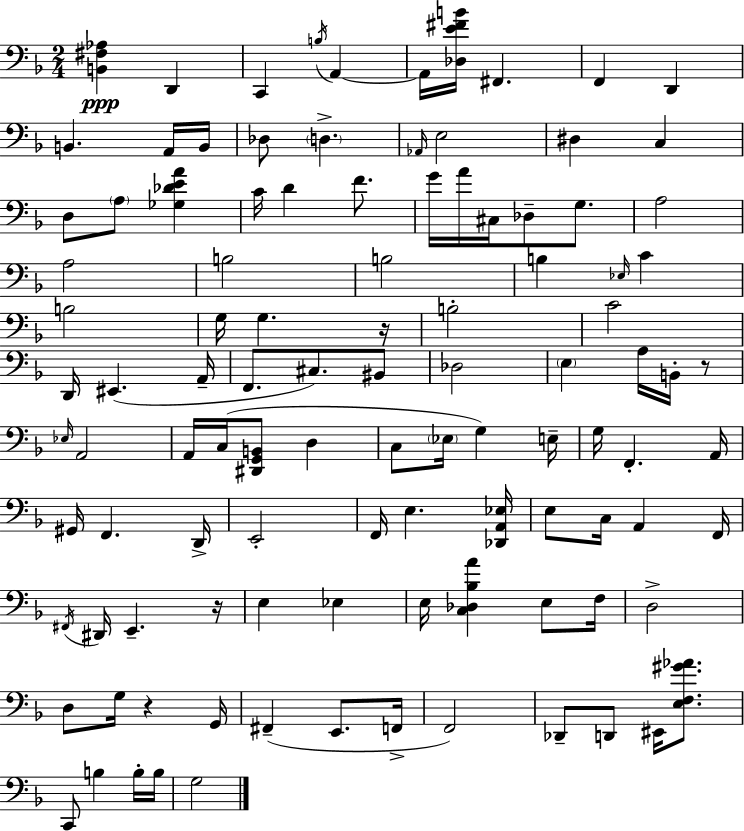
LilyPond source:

{
  \clef bass
  \numericTimeSignature
  \time 2/4
  \key f \major
  <b, fis aes>4\ppp d,4 | c,4 \acciaccatura { b16 } a,4~ | a,16 <des e' fis' b'>16 fis,4. | f,4 d,4 | \break b,4. a,16 b,16 | des8 \parenthesize d4.-> | \grace { aes,16 } e2 | dis4 c4 | \break d8 \parenthesize a8 <ges des' e' a'>4 | c'16 d'4 f'8. | g'16 a'16 cis16 des8-- g8. | a2 | \break a2 | b2 | b2 | b4 \grace { ees16 } c'4 | \break b2 | g16 g4. r16 | b2-. | c'2 | \break d,16 eis,4.( a,16-- | f,8. cis8.) bis,8 | des2 | \parenthesize e4 a16 b,16-. r8 | \break \grace { ees16 } a,2 | a,16 c16( <dis, g, b,>8 d4 | c8 \parenthesize ees16 g4) e16-- | g16 f,4.-. a,16 | \break gis,16 f,4. d,16-> | e,2-. | f,16 e4. <des, a, ees>16 | e8 c16 a,4 f,16 | \break \acciaccatura { fis,16 } dis,16 e,4.-- r16 | e4 ees4 | e16 <c des bes a'>4 e8 f16 | d2-> | \break d8 g16 r4 g,16 | fis,4--( e,8. f,16-> | f,2) | des,8-- d,8 eis,16 <e f gis' aes'>8. | \break c,8 b4 b16-. b16 | g2 | \bar "|."
}